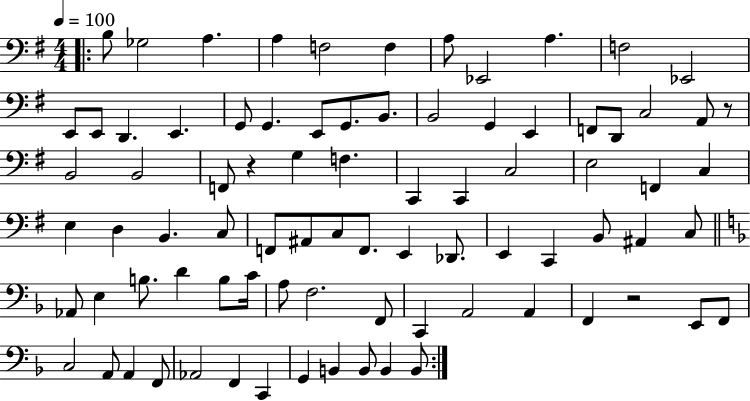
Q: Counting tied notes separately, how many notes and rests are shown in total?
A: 83